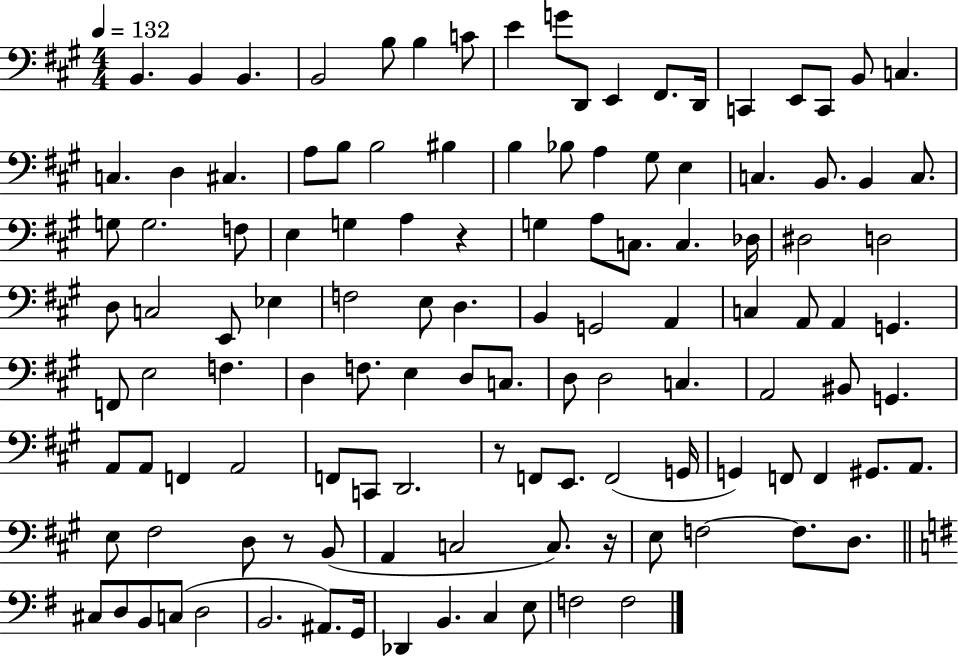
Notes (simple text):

B2/q. B2/q B2/q. B2/h B3/e B3/q C4/e E4/q G4/e D2/e E2/q F#2/e. D2/s C2/q E2/e C2/e B2/e C3/q. C3/q. D3/q C#3/q. A3/e B3/e B3/h B#3/q B3/q Bb3/e A3/q G#3/e E3/q C3/q. B2/e. B2/q C3/e. G3/e G3/h. F3/e E3/q G3/q A3/q R/q G3/q A3/e C3/e. C3/q. Db3/s D#3/h D3/h D3/e C3/h E2/e Eb3/q F3/h E3/e D3/q. B2/q G2/h A2/q C3/q A2/e A2/q G2/q. F2/e E3/h F3/q. D3/q F3/e. E3/q D3/e C3/e. D3/e D3/h C3/q. A2/h B#2/e G2/q. A2/e A2/e F2/q A2/h F2/e C2/e D2/h. R/e F2/e E2/e. F2/h G2/s G2/q F2/e F2/q G#2/e. A2/e. E3/e F#3/h D3/e R/e B2/e A2/q C3/h C3/e. R/s E3/e F3/h F3/e. D3/e. C#3/e D3/e B2/e C3/e D3/h B2/h. A#2/e. G2/s Db2/q B2/q. C3/q E3/e F3/h F3/h